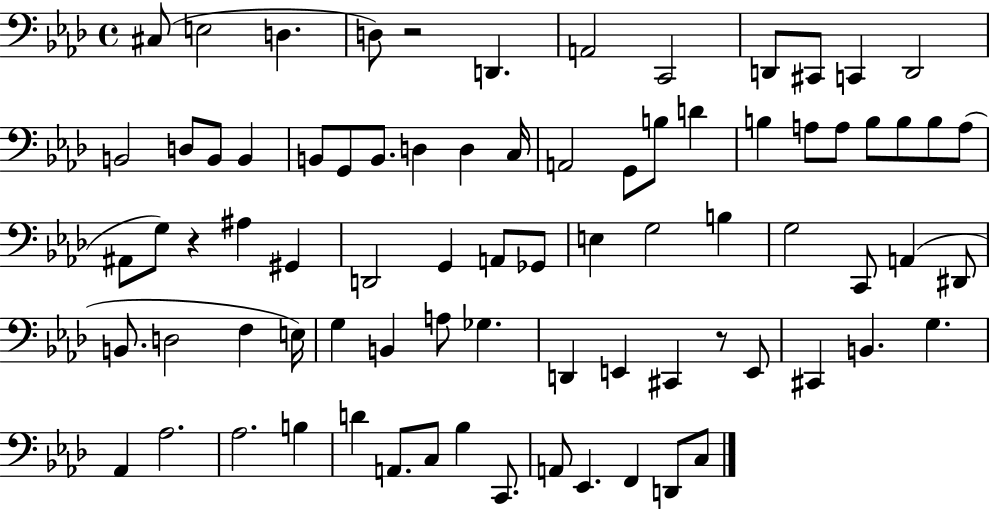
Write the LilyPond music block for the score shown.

{
  \clef bass
  \time 4/4
  \defaultTimeSignature
  \key aes \major
  cis8( e2 d4. | d8) r2 d,4. | a,2 c,2 | d,8 cis,8 c,4 d,2 | \break b,2 d8 b,8 b,4 | b,8 g,8 b,8. d4 d4 c16 | a,2 g,8 b8 d'4 | b4 a8 a8 b8 b8 b8 a8( | \break ais,8 g8) r4 ais4 gis,4 | d,2 g,4 a,8 ges,8 | e4 g2 b4 | g2 c,8 a,4( dis,8 | \break b,8. d2 f4 e16) | g4 b,4 a8 ges4. | d,4 e,4 cis,4 r8 e,8 | cis,4 b,4. g4. | \break aes,4 aes2. | aes2. b4 | d'4 a,8. c8 bes4 c,8. | a,8 ees,4. f,4 d,8 c8 | \break \bar "|."
}